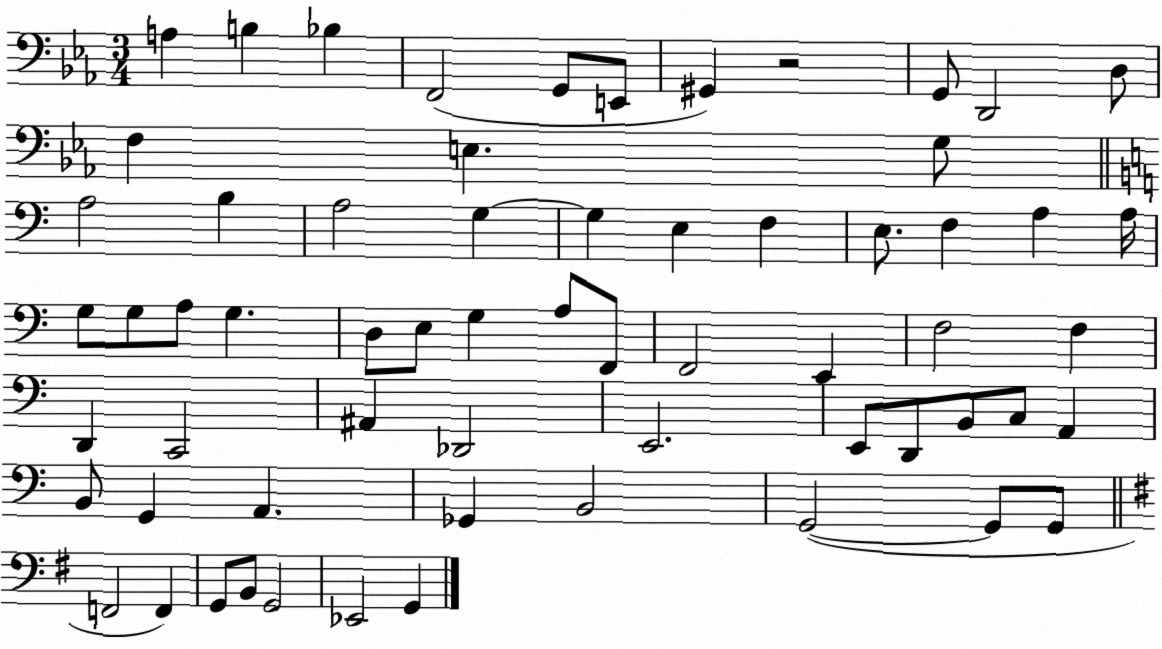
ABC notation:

X:1
T:
M:3/4
L:1/8
K:Eb clef=bass
=A,2 =B,2 _B,2 | (F,,4 G,, =E,, | ^G,,2) z4 | G,, D,,4 D, |
F,2 =E,3 G, ||
K:C clef=bass
A,4 B,2 | A,4 G,2- | G,2 E,2 F,2 | E,3/2 F,2 A,2 A,/2 |
G, G, A, G,3 | D, E, G,2 A, F,, | F,,4 E,,2 | F,4 F,2 |
D,,2 C,,4 | ^A,,2 _D,,4 | E,,6 | E,, D,, B,, C, A,,2 |
B,, G,,2 A,,3 | _G,,2 B,,4 | (G,,4- G,, G,, ||
K:G clef=bass
=F,,4 =F,,2) | G,, B,, G,,4 | _E,,4 G,,2 |]